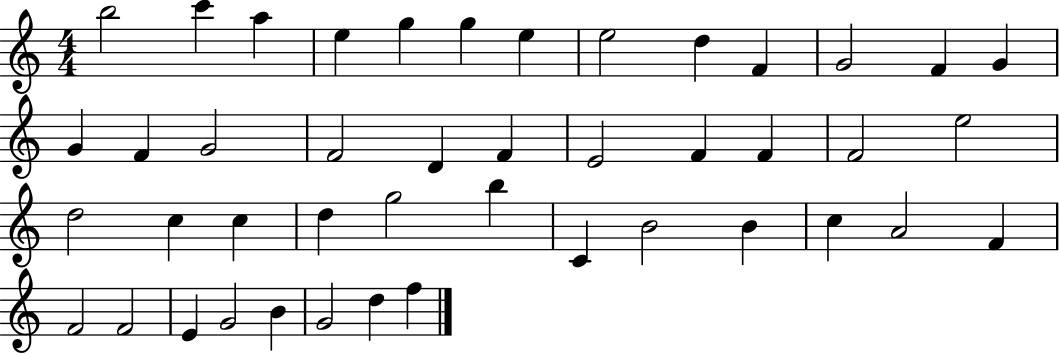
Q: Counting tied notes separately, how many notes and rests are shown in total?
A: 44